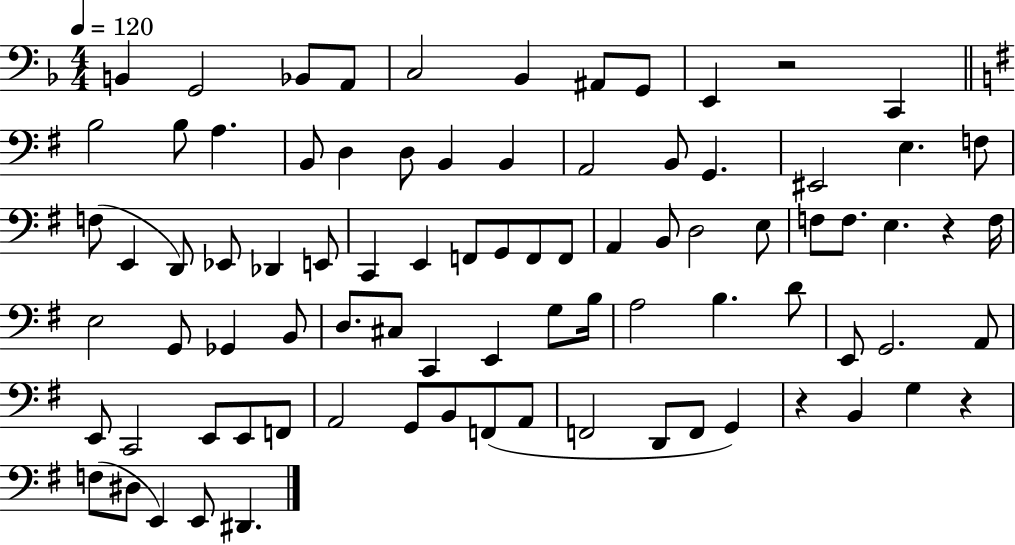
B2/q G2/h Bb2/e A2/e C3/h Bb2/q A#2/e G2/e E2/q R/h C2/q B3/h B3/e A3/q. B2/e D3/q D3/e B2/q B2/q A2/h B2/e G2/q. E#2/h E3/q. F3/e F3/e E2/q D2/e Eb2/e Db2/q E2/e C2/q E2/q F2/e G2/e F2/e F2/e A2/q B2/e D3/h E3/e F3/e F3/e. E3/q. R/q F3/s E3/h G2/e Gb2/q B2/e D3/e. C#3/e C2/q E2/q G3/e B3/s A3/h B3/q. D4/e E2/e G2/h. A2/e E2/e C2/h E2/e E2/e F2/e A2/h G2/e B2/e F2/e A2/e F2/h D2/e F2/e G2/q R/q B2/q G3/q R/q F3/e D#3/e E2/q E2/e D#2/q.